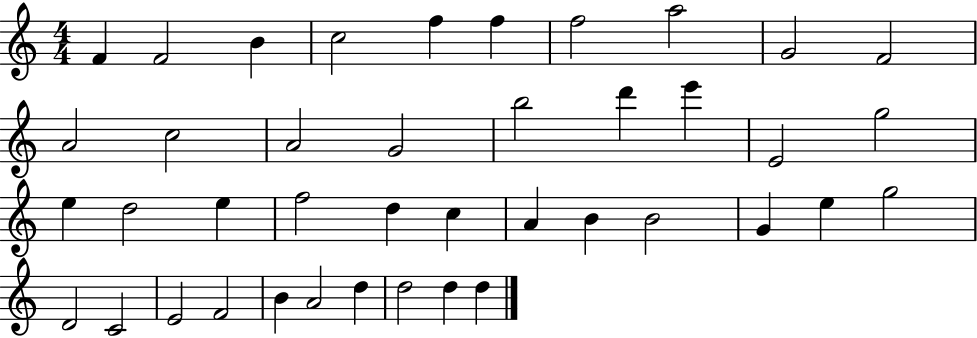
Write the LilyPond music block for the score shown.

{
  \clef treble
  \numericTimeSignature
  \time 4/4
  \key c \major
  f'4 f'2 b'4 | c''2 f''4 f''4 | f''2 a''2 | g'2 f'2 | \break a'2 c''2 | a'2 g'2 | b''2 d'''4 e'''4 | e'2 g''2 | \break e''4 d''2 e''4 | f''2 d''4 c''4 | a'4 b'4 b'2 | g'4 e''4 g''2 | \break d'2 c'2 | e'2 f'2 | b'4 a'2 d''4 | d''2 d''4 d''4 | \break \bar "|."
}